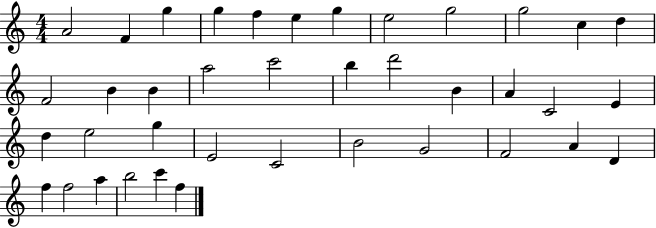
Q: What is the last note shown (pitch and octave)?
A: F5